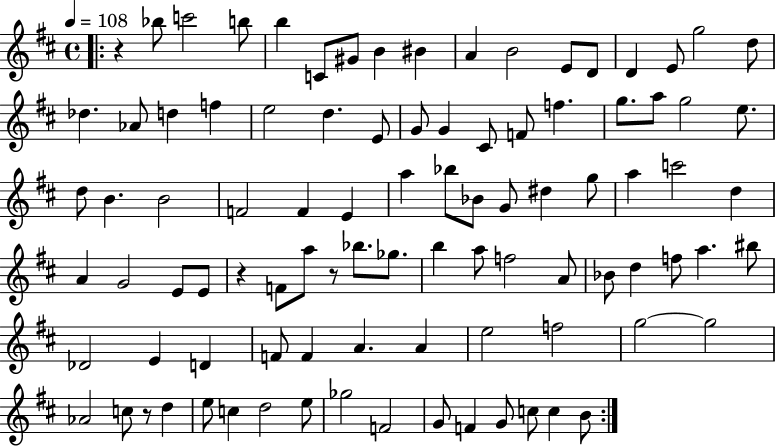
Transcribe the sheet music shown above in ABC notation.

X:1
T:
M:C
L:1/8
Q:1/4=108
K:D
|: z2 _b =c'4 =b | b2 =C ^G B2 ^B2 | A2 B4 E D | D2 E g4 d |
_d3 _A =d2 =f2 | e4 d3 E | G G2 C =F =f3 | g3/2 a g4 e3/2 |
d B3 B4 | =F4 =F2 E2 | a2 _b _B G ^d2 g | a2 =c'4 d2 |
A2 G4 E E | z2 =F a z _b3/2 _g3/2 | b2 a =f4 A | _B d2 =f a3 ^b |
_D4 E2 =D2 | =F =F2 A3 A2 | e4 =f4 | g4- g4 |
_A4 =c z d2 | e =c2 d4 e | _g4 =F4 | G =F2 G =c =c2 B :|